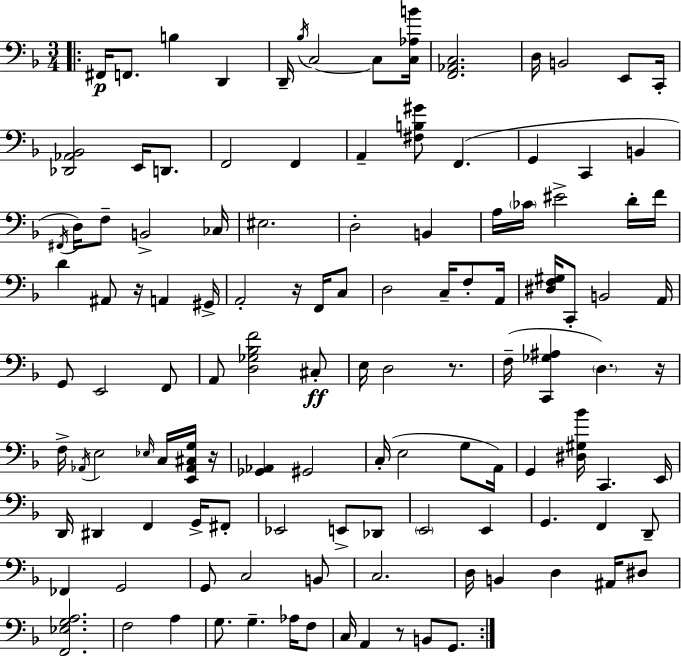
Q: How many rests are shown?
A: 6